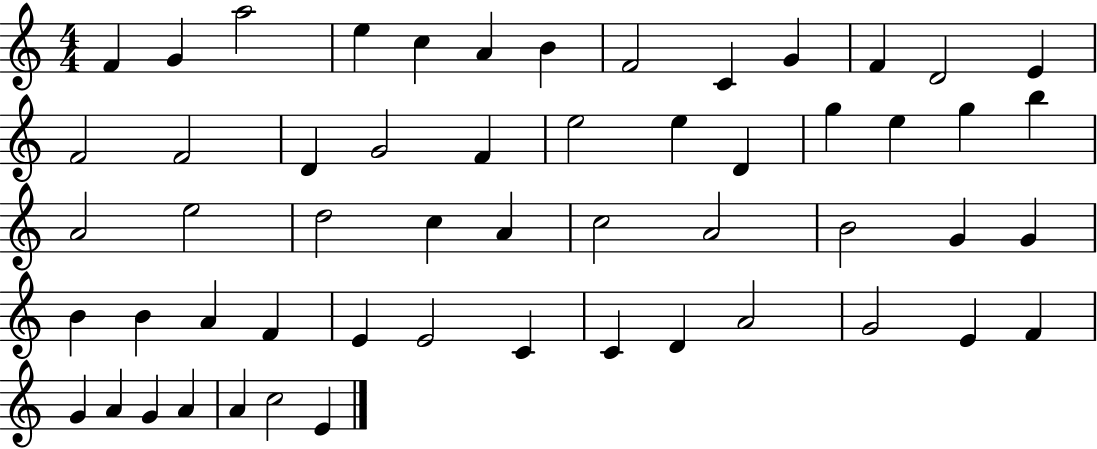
{
  \clef treble
  \numericTimeSignature
  \time 4/4
  \key c \major
  f'4 g'4 a''2 | e''4 c''4 a'4 b'4 | f'2 c'4 g'4 | f'4 d'2 e'4 | \break f'2 f'2 | d'4 g'2 f'4 | e''2 e''4 d'4 | g''4 e''4 g''4 b''4 | \break a'2 e''2 | d''2 c''4 a'4 | c''2 a'2 | b'2 g'4 g'4 | \break b'4 b'4 a'4 f'4 | e'4 e'2 c'4 | c'4 d'4 a'2 | g'2 e'4 f'4 | \break g'4 a'4 g'4 a'4 | a'4 c''2 e'4 | \bar "|."
}